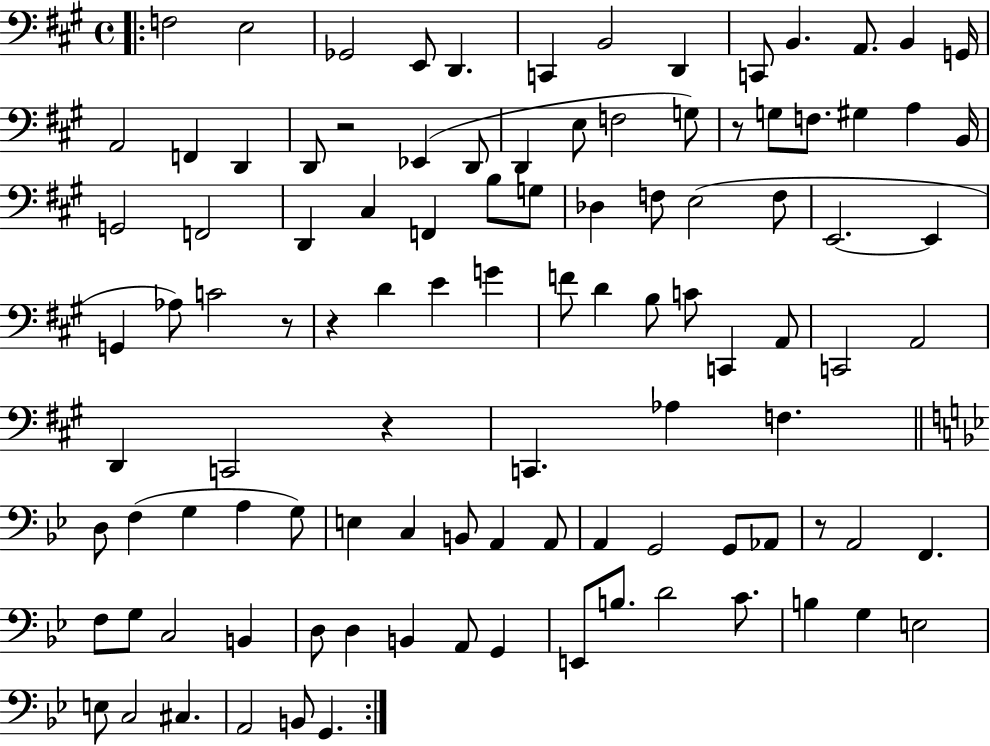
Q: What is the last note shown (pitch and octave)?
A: G2